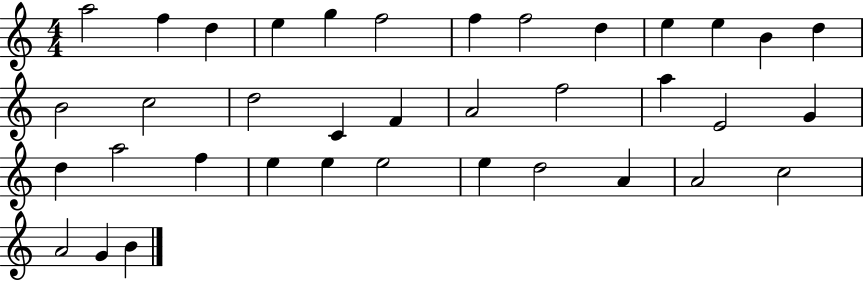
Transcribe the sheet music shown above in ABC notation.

X:1
T:
M:4/4
L:1/8
K:C
a4 f2 d2 | e2 g2 f4 | f2 f4 d2 | e2 e2 B2 d2 |
B4 c4 | d4 C2 F2 | A4 f4 | a2 E4 G2 |
d2 a4 f2 | e2 e2 e4 | e2 d4 A2 | A4 c4 |
A4 G2 B2 |]